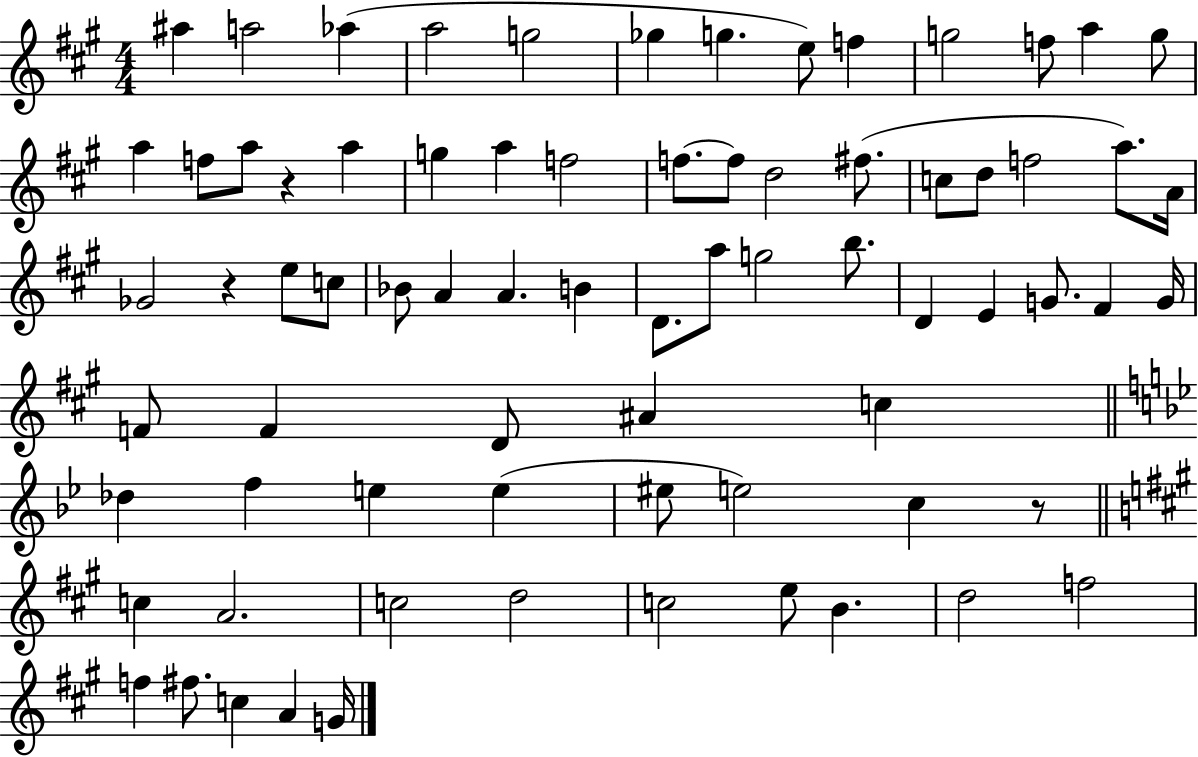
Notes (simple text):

A#5/q A5/h Ab5/q A5/h G5/h Gb5/q G5/q. E5/e F5/q G5/h F5/e A5/q G5/e A5/q F5/e A5/e R/q A5/q G5/q A5/q F5/h F5/e. F5/e D5/h F#5/e. C5/e D5/e F5/h A5/e. A4/s Gb4/h R/q E5/e C5/e Bb4/e A4/q A4/q. B4/q D4/e. A5/e G5/h B5/e. D4/q E4/q G4/e. F#4/q G4/s F4/e F4/q D4/e A#4/q C5/q Db5/q F5/q E5/q E5/q E#5/e E5/h C5/q R/e C5/q A4/h. C5/h D5/h C5/h E5/e B4/q. D5/h F5/h F5/q F#5/e. C5/q A4/q G4/s